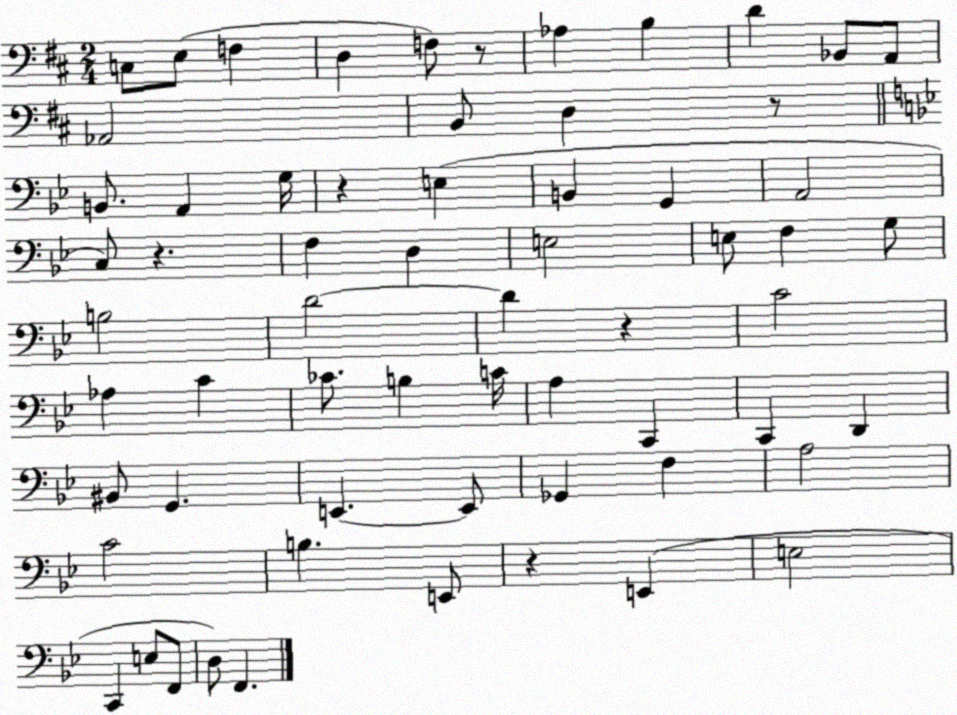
X:1
T:
M:2/4
L:1/8
K:D clef=bass
=C, (E, =F,2 | D,2 =F,) z | _A,2 B,2 | D2 _B,, A,, |
_A,,4 | B,, D,2 z ||
K:Bb clef=bass
=B,,3/2 A,,2 G,/2 | z2 (=E,2 | =B,,2 G,,2 | A,,4 |
C,) z3 | F,2 D,2 | =E,4 | =E, F,2 G, |
=B,4 | D4- | D2 z2 | C4 |
_A,2 C2 | _C3/2 =B,2 =C/2 | A,2 C,,2 | C,,2 D,,2 |
^B,, G,,3 | =E,,3- =E,, | _G,,2 F,2 | A,4 |
C4 | =B,3 =E,, | z2 (=E,,2 | =E,4 |
C,,2 =E, F,, | D,) F,,3 |]